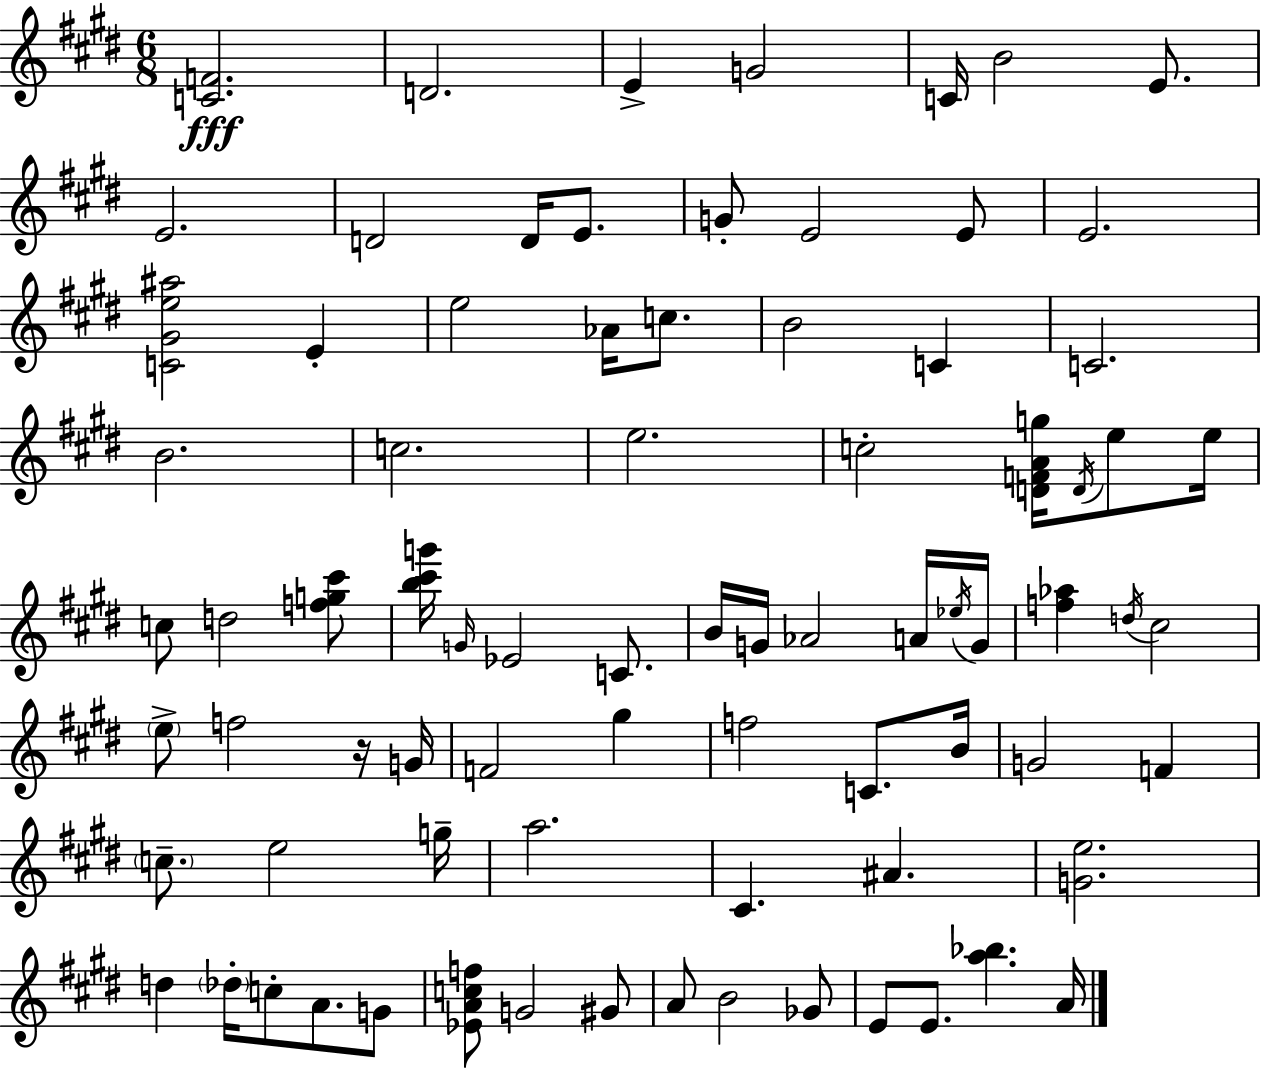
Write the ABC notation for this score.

X:1
T:
M:6/8
L:1/8
K:E
!fff![=C=F]6 | =D6 | !accent!E2 =G4 | =C/2 B4 E3/2 |
E6 | =D4 =D/2 E3/2 | .=G E4 E | E6 |
[=CGe^a]4 .E2 | e4 _A/2 =c3/2 | B4 =C2 | =C6 |
B6 | =c6 | e6 | .=c4 [=D=FA=g]/2 {/=D/2} e e/2 |
=c =d4 [=f=g^c'] | [bc'=g']/2 {=G/2} _E4 =C3/2 | B/2 =G/2 _A4 =A/2 {/_e/2} =G/2 | [=f_a]2 {/=d/2} c4 |
!accent!e =f4 z/2 =G/2 | =F4 g2 | =f4 =C3/2 B/2 | =G4 =F2 |
!tenuto!=c3/2 e4 !tenuto!=g/2 | a6 | C3 ^A3 | [=Ge]6 |
=d2 ._d/2 .=c A3/2 =G | [_EA=c=f] =G4 ^G | A B4 _G | E E3/2 [a_b]3 A/2 |]